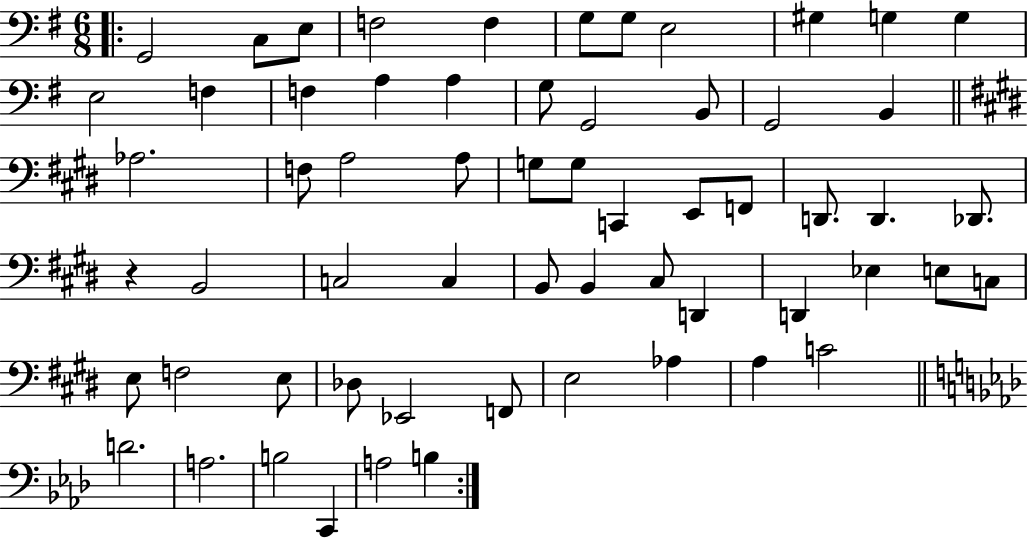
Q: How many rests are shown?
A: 1